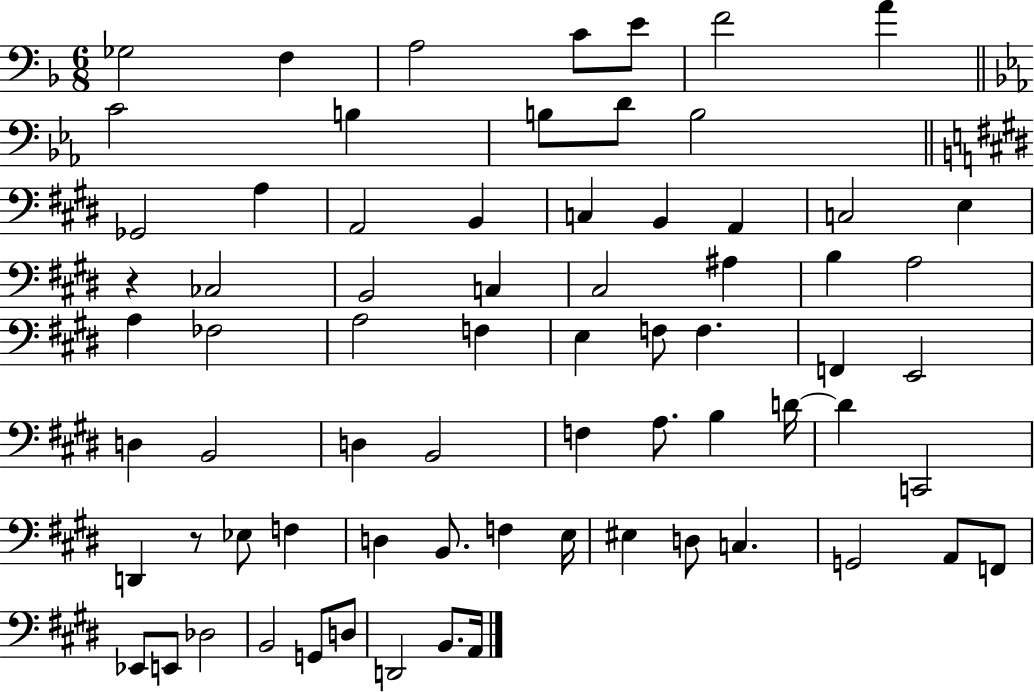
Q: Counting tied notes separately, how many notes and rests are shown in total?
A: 71